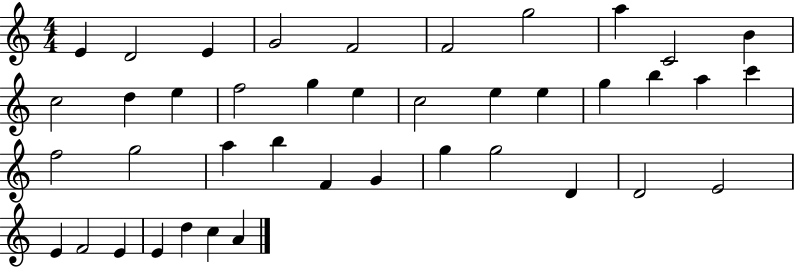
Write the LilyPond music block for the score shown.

{
  \clef treble
  \numericTimeSignature
  \time 4/4
  \key c \major
  e'4 d'2 e'4 | g'2 f'2 | f'2 g''2 | a''4 c'2 b'4 | \break c''2 d''4 e''4 | f''2 g''4 e''4 | c''2 e''4 e''4 | g''4 b''4 a''4 c'''4 | \break f''2 g''2 | a''4 b''4 f'4 g'4 | g''4 g''2 d'4 | d'2 e'2 | \break e'4 f'2 e'4 | e'4 d''4 c''4 a'4 | \bar "|."
}